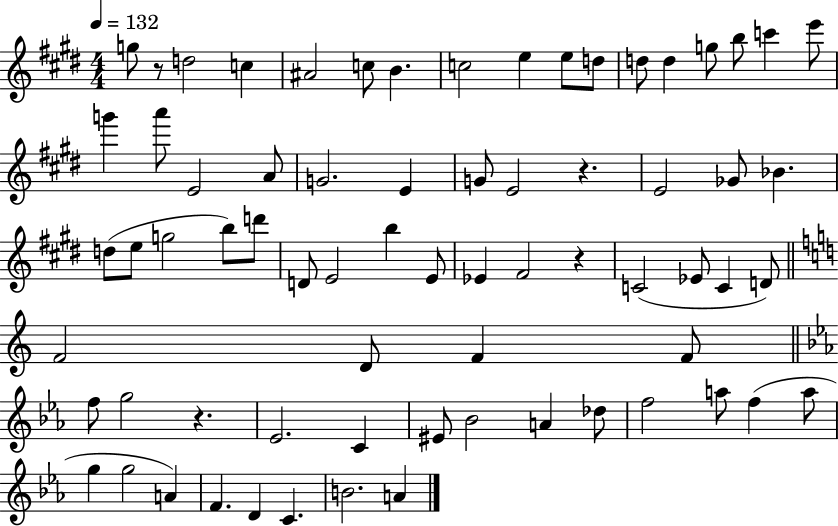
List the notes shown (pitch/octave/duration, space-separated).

G5/e R/e D5/h C5/q A#4/h C5/e B4/q. C5/h E5/q E5/e D5/e D5/e D5/q G5/e B5/e C6/q E6/e G6/q A6/e E4/h A4/e G4/h. E4/q G4/e E4/h R/q. E4/h Gb4/e Bb4/q. D5/e E5/e G5/h B5/e D6/e D4/e E4/h B5/q E4/e Eb4/q F#4/h R/q C4/h Eb4/e C4/q D4/e F4/h D4/e F4/q F4/e F5/e G5/h R/q. Eb4/h. C4/q E#4/e Bb4/h A4/q Db5/e F5/h A5/e F5/q A5/e G5/q G5/h A4/q F4/q. D4/q C4/q. B4/h. A4/q